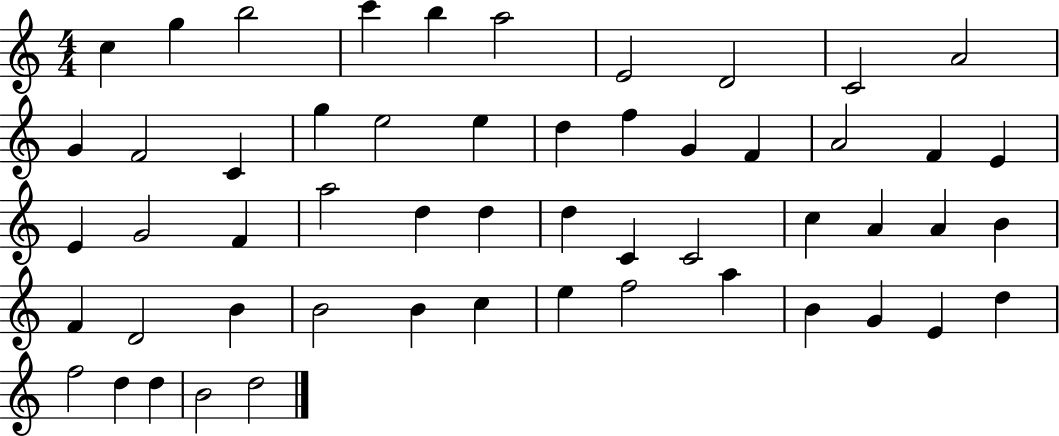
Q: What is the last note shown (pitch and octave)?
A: D5